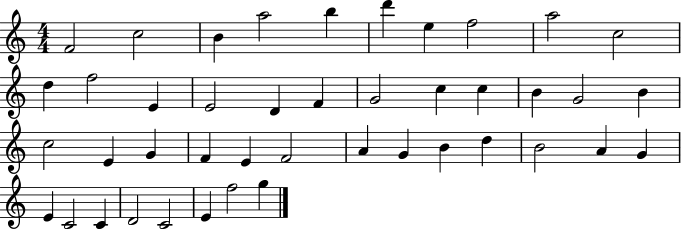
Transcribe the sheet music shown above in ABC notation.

X:1
T:
M:4/4
L:1/8
K:C
F4 c4 | B2 a4 b2 | d'2 e2 f4 | a4 c4 |
d2 f4 E2 | E4 D2 F2 | G4 c2 c2 | B2 G4 B2 |
c4 E2 G2 | F2 E2 F4 | A2 G2 B2 d2 | B4 A2 G2 |
E2 C4 C2 | D4 C4 | E2 f4 g2 |]